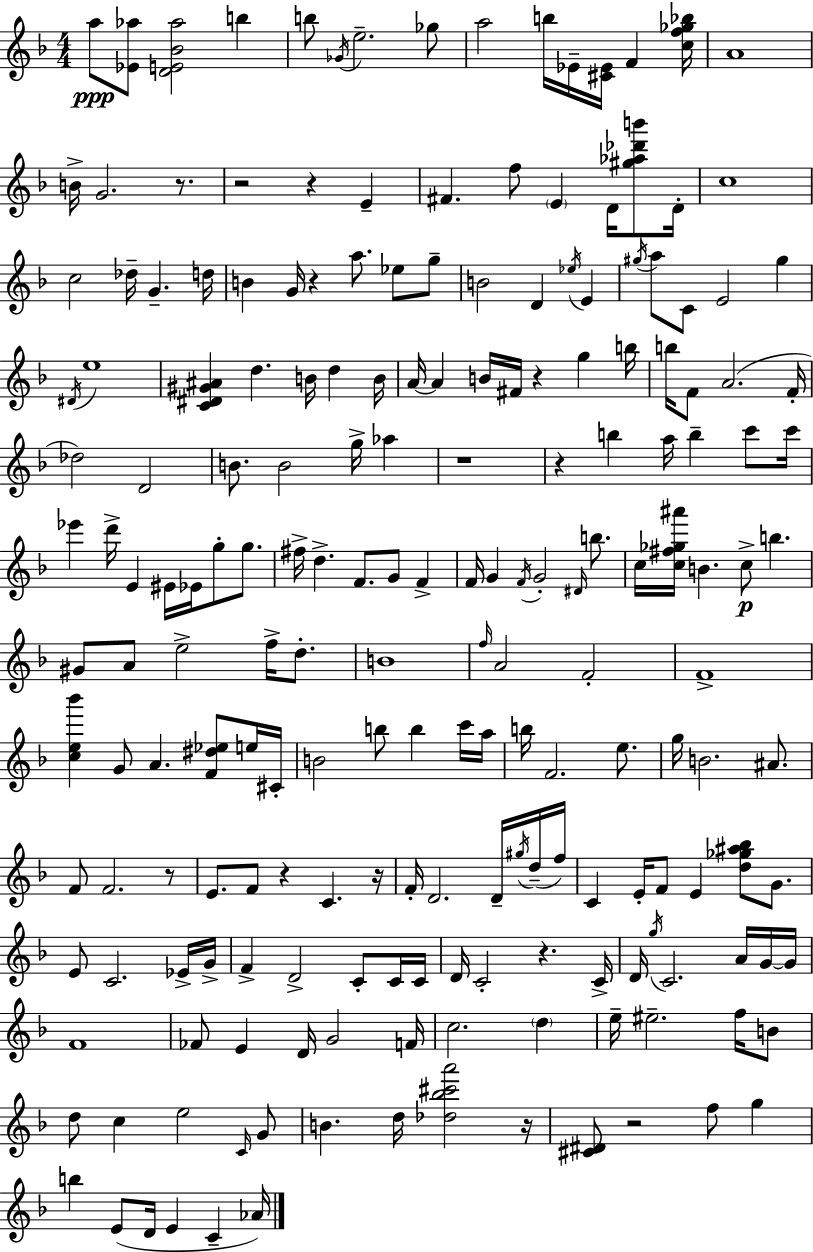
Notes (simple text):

A5/e [Eb4,Ab5]/e [D4,E4,Bb4,Ab5]/h B5/q B5/e {Gb4/s} E5/h. Gb5/e A5/h B5/s Eb4/s [C#4,Eb4]/s F4/q [C5,F5,Gb5,Bb5]/s A4/w B4/s G4/h. R/e. R/h R/q E4/q F#4/q. F5/e E4/q D4/s [G#5,Ab5,Db6,B6]/e D4/s C5/w C5/h Db5/s G4/q. D5/s B4/q G4/s R/q A5/e. Eb5/e G5/e B4/h D4/q {Eb5/s} E4/q {G#5/s} A5/e C4/e E4/h G#5/q {D#4/s} E5/w [C4,D#4,G#4,A#4]/q D5/q. B4/s D5/q B4/s A4/s A4/q B4/s F#4/s R/q G5/q B5/s B5/s F4/e A4/h. F4/s Db5/h D4/h B4/e. B4/h G5/s Ab5/q R/w R/q B5/q A5/s B5/q C6/e C6/s Eb6/q D6/s E4/q E#4/s Eb4/s G5/e G5/e. F#5/s D5/q. F4/e. G4/e F4/q F4/s G4/q {F4/s} G4/h {D#4/s} B5/e. C5/s [C5,F#5,Gb5,A#6]/s B4/q. C5/e B5/q. G#4/e A4/e E5/h F5/s D5/e. B4/w {F5/s} A4/h F4/h F4/w [C5,E5,Bb6]/q G4/e A4/q. [F4,D#5,Eb5]/e E5/s C#4/s B4/h B5/e B5/q C6/s A5/s B5/s F4/h. E5/e. G5/s B4/h. A#4/e. F4/e F4/h. R/e E4/e. F4/e R/q C4/q. R/s F4/s D4/h. D4/s {G#5/s} D5/s F5/s C4/q E4/s F4/e E4/q [D5,Gb5,A#5,Bb5]/e G4/e. E4/e C4/h. Eb4/s G4/s F4/q D4/h C4/e C4/s C4/s D4/s C4/h R/q. C4/s D4/s {G5/s} C4/h. A4/s G4/s G4/s F4/w Fb4/e E4/q D4/s G4/h F4/s C5/h. D5/q E5/s E#5/h. F5/s B4/e D5/e C5/q E5/h {C4/s} G4/e B4/q. D5/s [Db5,Bb5,C#6,A6]/h R/s [C#4,D#4]/e R/h F5/e G5/q B5/q E4/e D4/s E4/q C4/q Ab4/s